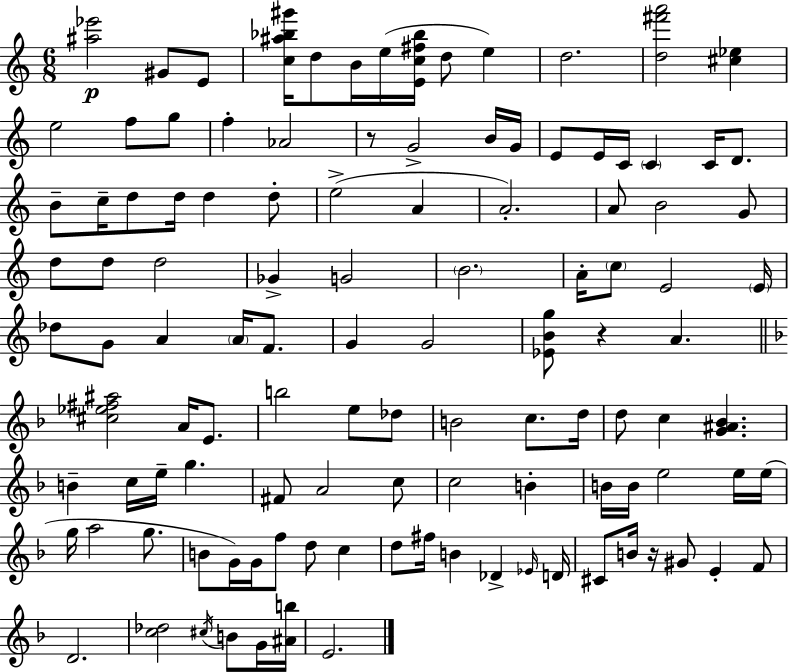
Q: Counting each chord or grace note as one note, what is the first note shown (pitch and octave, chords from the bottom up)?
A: [A#5,Eb6]